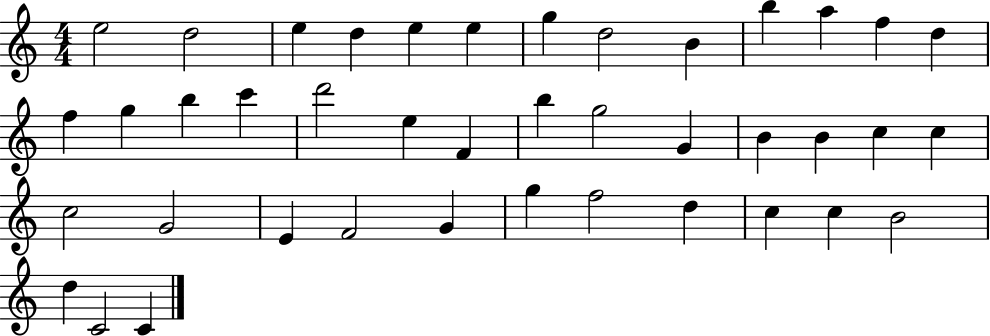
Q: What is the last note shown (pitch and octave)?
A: C4